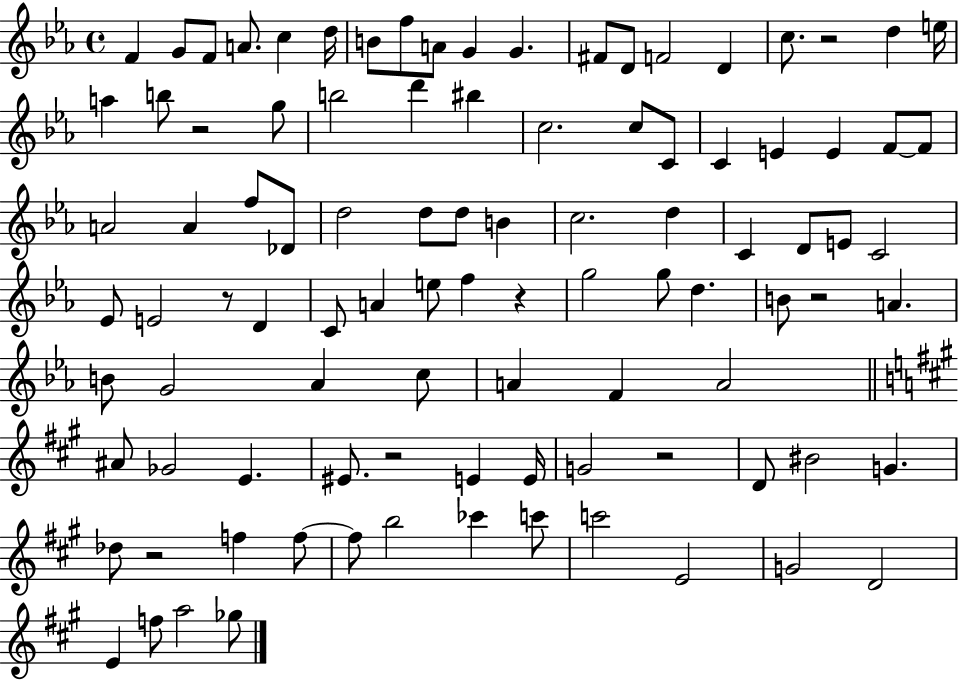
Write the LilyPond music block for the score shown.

{
  \clef treble
  \time 4/4
  \defaultTimeSignature
  \key ees \major
  f'4 g'8 f'8 a'8. c''4 d''16 | b'8 f''8 a'8 g'4 g'4. | fis'8 d'8 f'2 d'4 | c''8. r2 d''4 e''16 | \break a''4 b''8 r2 g''8 | b''2 d'''4 bis''4 | c''2. c''8 c'8 | c'4 e'4 e'4 f'8~ f'8 | \break a'2 a'4 f''8 des'8 | d''2 d''8 d''8 b'4 | c''2. d''4 | c'4 d'8 e'8 c'2 | \break ees'8 e'2 r8 d'4 | c'8 a'4 e''8 f''4 r4 | g''2 g''8 d''4. | b'8 r2 a'4. | \break b'8 g'2 aes'4 c''8 | a'4 f'4 a'2 | \bar "||" \break \key a \major ais'8 ges'2 e'4. | eis'8. r2 e'4 e'16 | g'2 r2 | d'8 bis'2 g'4. | \break des''8 r2 f''4 f''8~ | f''8 b''2 ces'''4 c'''8 | c'''2 e'2 | g'2 d'2 | \break e'4 f''8 a''2 ges''8 | \bar "|."
}